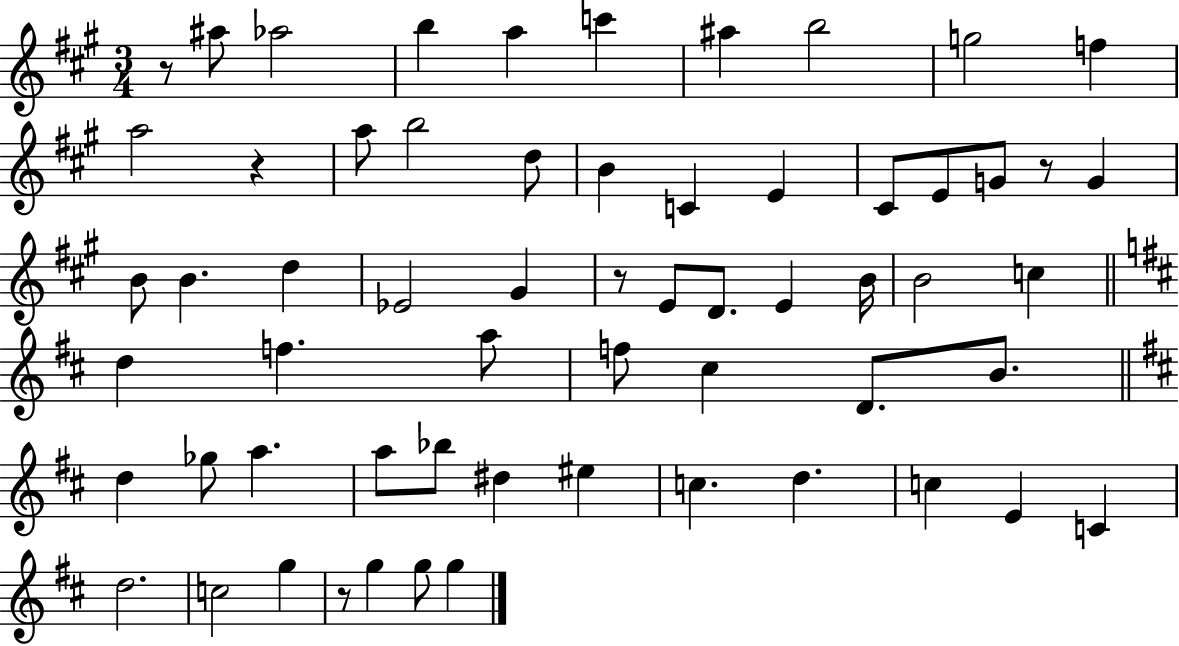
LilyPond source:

{
  \clef treble
  \numericTimeSignature
  \time 3/4
  \key a \major
  r8 ais''8 aes''2 | b''4 a''4 c'''4 | ais''4 b''2 | g''2 f''4 | \break a''2 r4 | a''8 b''2 d''8 | b'4 c'4 e'4 | cis'8 e'8 g'8 r8 g'4 | \break b'8 b'4. d''4 | ees'2 gis'4 | r8 e'8 d'8. e'4 b'16 | b'2 c''4 | \break \bar "||" \break \key d \major d''4 f''4. a''8 | f''8 cis''4 d'8. b'8. | \bar "||" \break \key b \minor d''4 ges''8 a''4. | a''8 bes''8 dis''4 eis''4 | c''4. d''4. | c''4 e'4 c'4 | \break d''2. | c''2 g''4 | r8 g''4 g''8 g''4 | \bar "|."
}